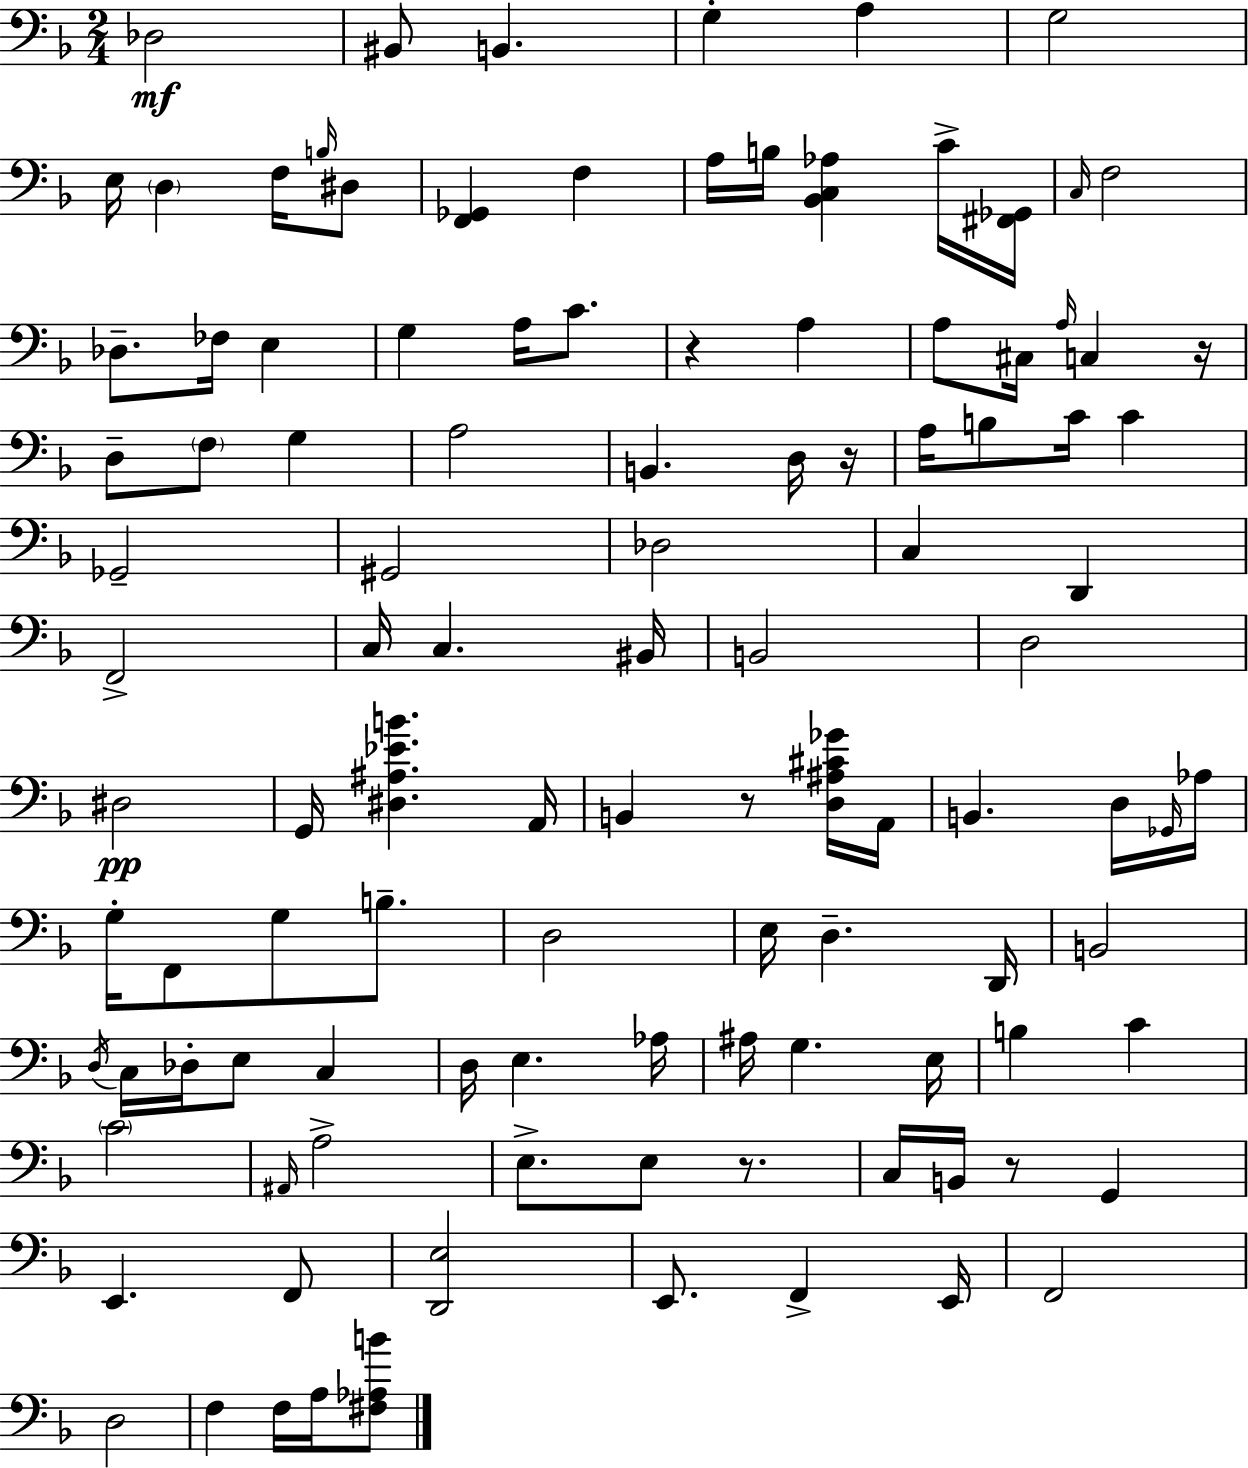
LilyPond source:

{
  \clef bass
  \numericTimeSignature
  \time 2/4
  \key f \major
  des2\mf | bis,8 b,4. | g4-. a4 | g2 | \break e16 \parenthesize d4 f16 \grace { b16 } dis8 | <f, ges,>4 f4 | a16 b16 <bes, c aes>4 c'16-> <fis, ges,>16 | \grace { c16 } f2 | \break des8.-- fes16 e4 | g4 a16 c'8. | r4 a4 | a8 cis16 \grace { a16 } c4 r16 | \break d8-- \parenthesize f8 g4 | a2 | b,4. d16 r16 | a16 b8 c'16 c'4 | \break ges,2-- | gis,2 | des2 | c4 d,4 | \break f,2-> | c16 c4. bis,16 | b,2 | d2 | \break dis2\pp | g,16 <dis ais ees' b'>4. a,16 | b,4 r8 <d ais cis' ges'>16 a,16 | b,4. d16 \grace { ges,16 } aes16 | \break g16-. f,8 g8 b8.-- | d2 | e16 d4.-- d,16 | b,2 | \break \acciaccatura { d16 } c16 des16-. e8 c4 | d16 e4. aes16 | ais16 g4. e16 | b4 c'4 | \break \parenthesize c'2 | \grace { ais,16 } a2-> | e8.-> e8 r8. | c16 b,16 r8 g,4 | \break e,4. f,8 | <d, e>2 | e,8. f,4-> e,16 | f,2 | \break d2 | f4 f16 a16 <fis aes b'>8 | \bar "|."
}